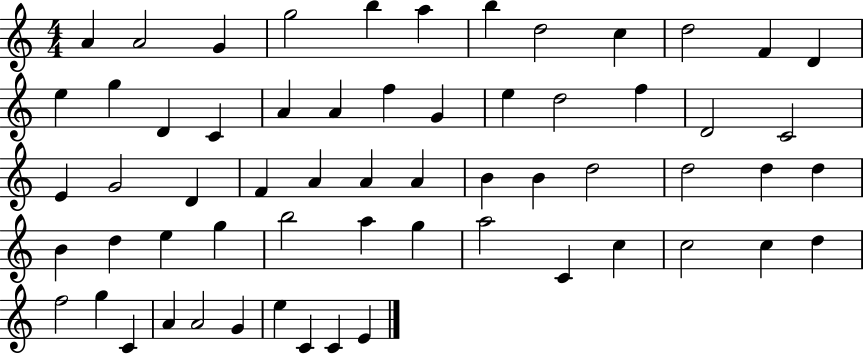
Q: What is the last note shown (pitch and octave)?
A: E4